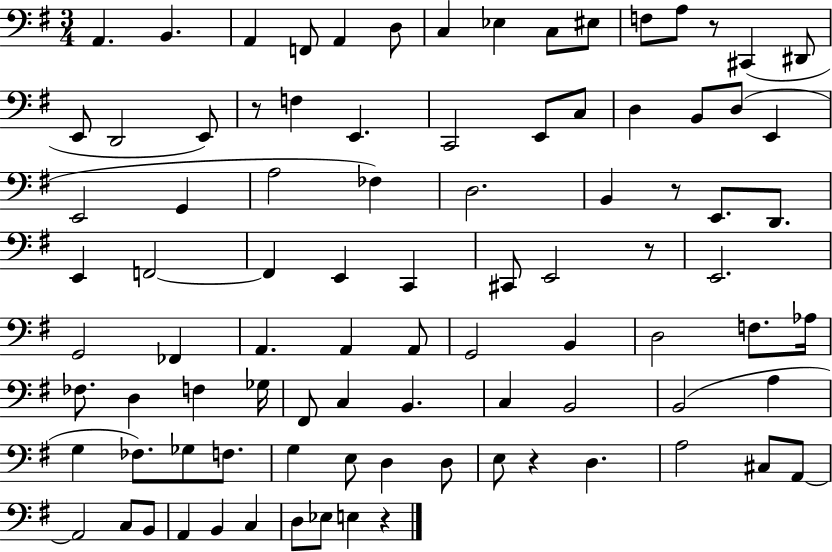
A2/q. B2/q. A2/q F2/e A2/q D3/e C3/q Eb3/q C3/e E#3/e F3/e A3/e R/e C#2/q D#2/e E2/e D2/h E2/e R/e F3/q E2/q. C2/h E2/e C3/e D3/q B2/e D3/e E2/q E2/h G2/q A3/h Fb3/q D3/h. B2/q R/e E2/e. D2/e. E2/q F2/h F2/q E2/q C2/q C#2/e E2/h R/e E2/h. G2/h Fb2/q A2/q. A2/q A2/e G2/h B2/q D3/h F3/e. Ab3/s Fb3/e. D3/q F3/q Gb3/s F#2/e C3/q B2/q. C3/q B2/h B2/h A3/q G3/q Fb3/e. Gb3/e F3/e. G3/q E3/e D3/q D3/e E3/e R/q D3/q. A3/h C#3/e A2/e A2/h C3/e B2/e A2/q B2/q C3/q D3/e Eb3/e E3/q R/q